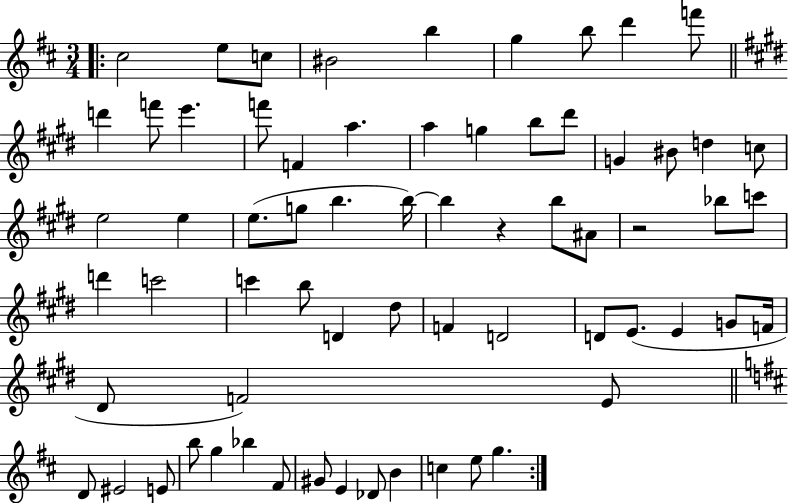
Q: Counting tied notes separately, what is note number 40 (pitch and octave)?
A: D#5